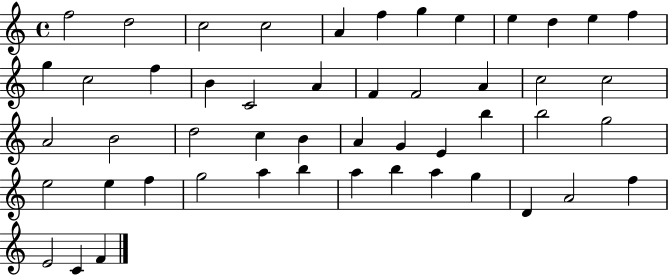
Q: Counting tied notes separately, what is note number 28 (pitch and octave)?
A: B4